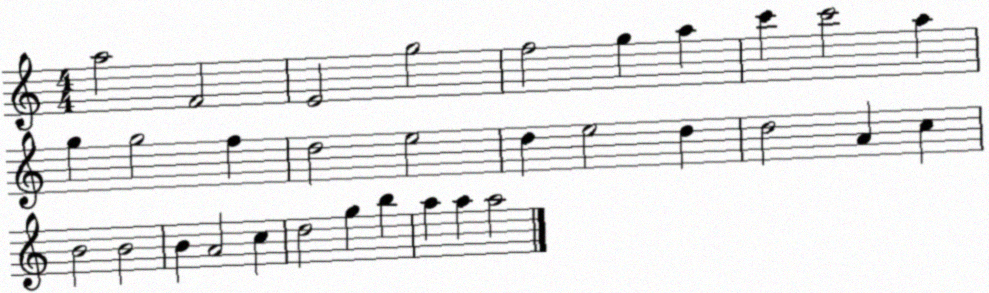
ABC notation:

X:1
T:
M:4/4
L:1/8
K:C
a4 F4 | E4 g4 | f4 g2 a2 | c'2 c'4 a2 |
g2 g4 f2 | d4 e4 | d2 e4 d2 | d4 A2 c2 |
B4 B4 | B2 A4 c2 | d4 g2 b2 | a2 a2 a4 |]